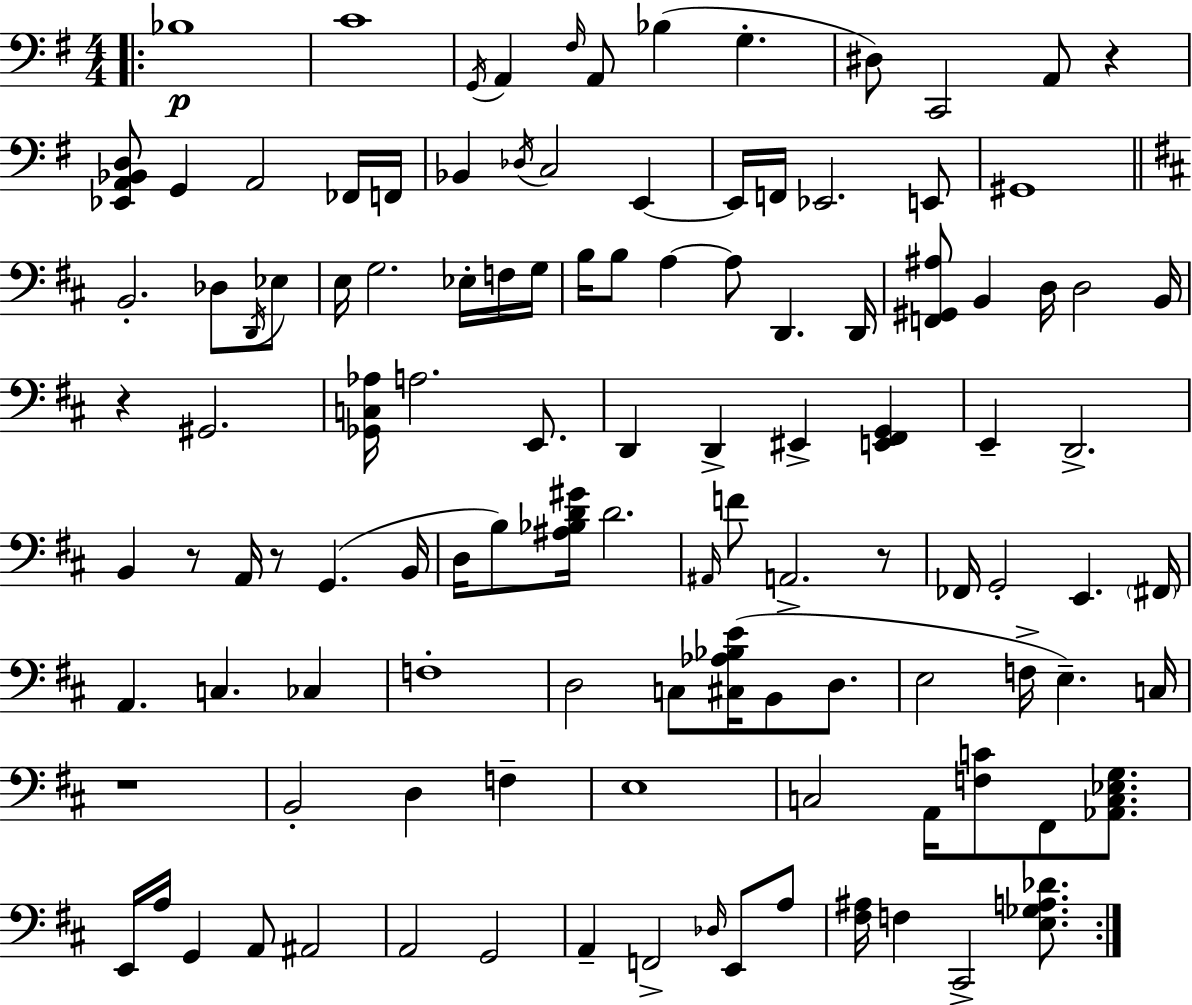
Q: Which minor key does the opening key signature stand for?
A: E minor